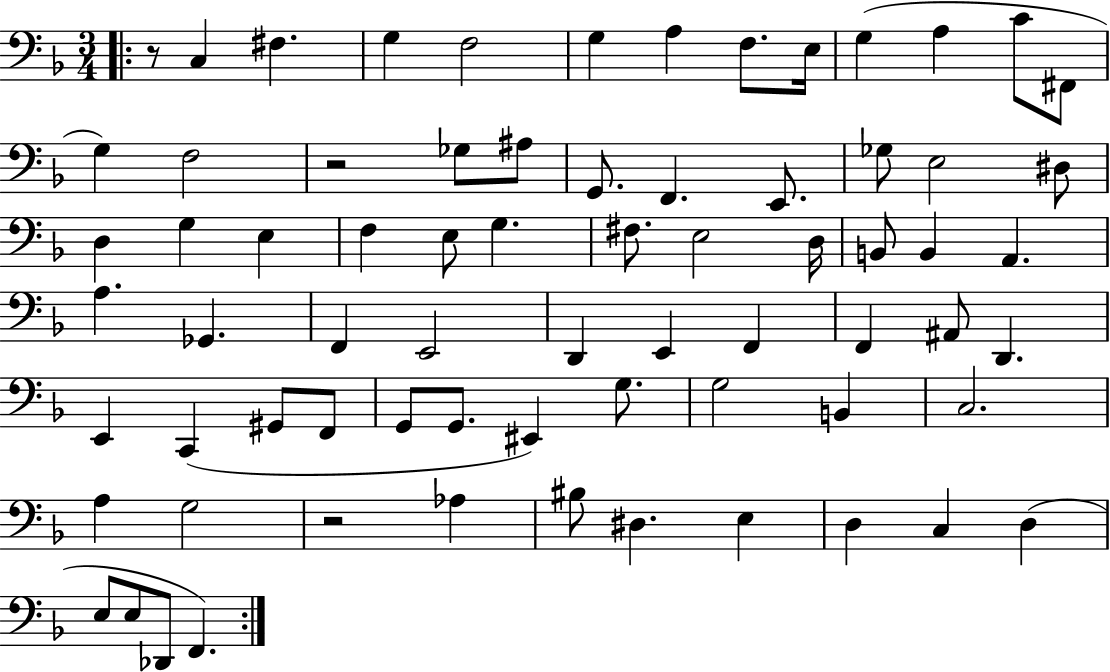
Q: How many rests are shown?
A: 3